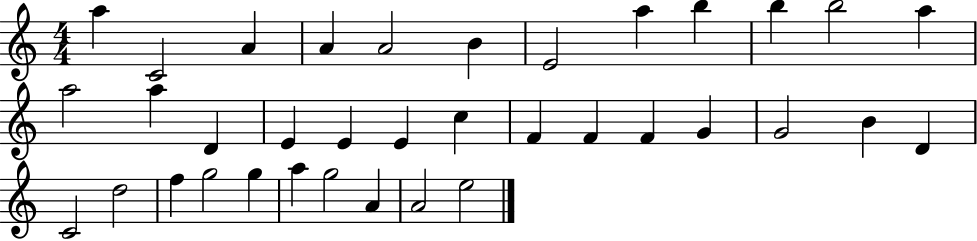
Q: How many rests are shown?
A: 0